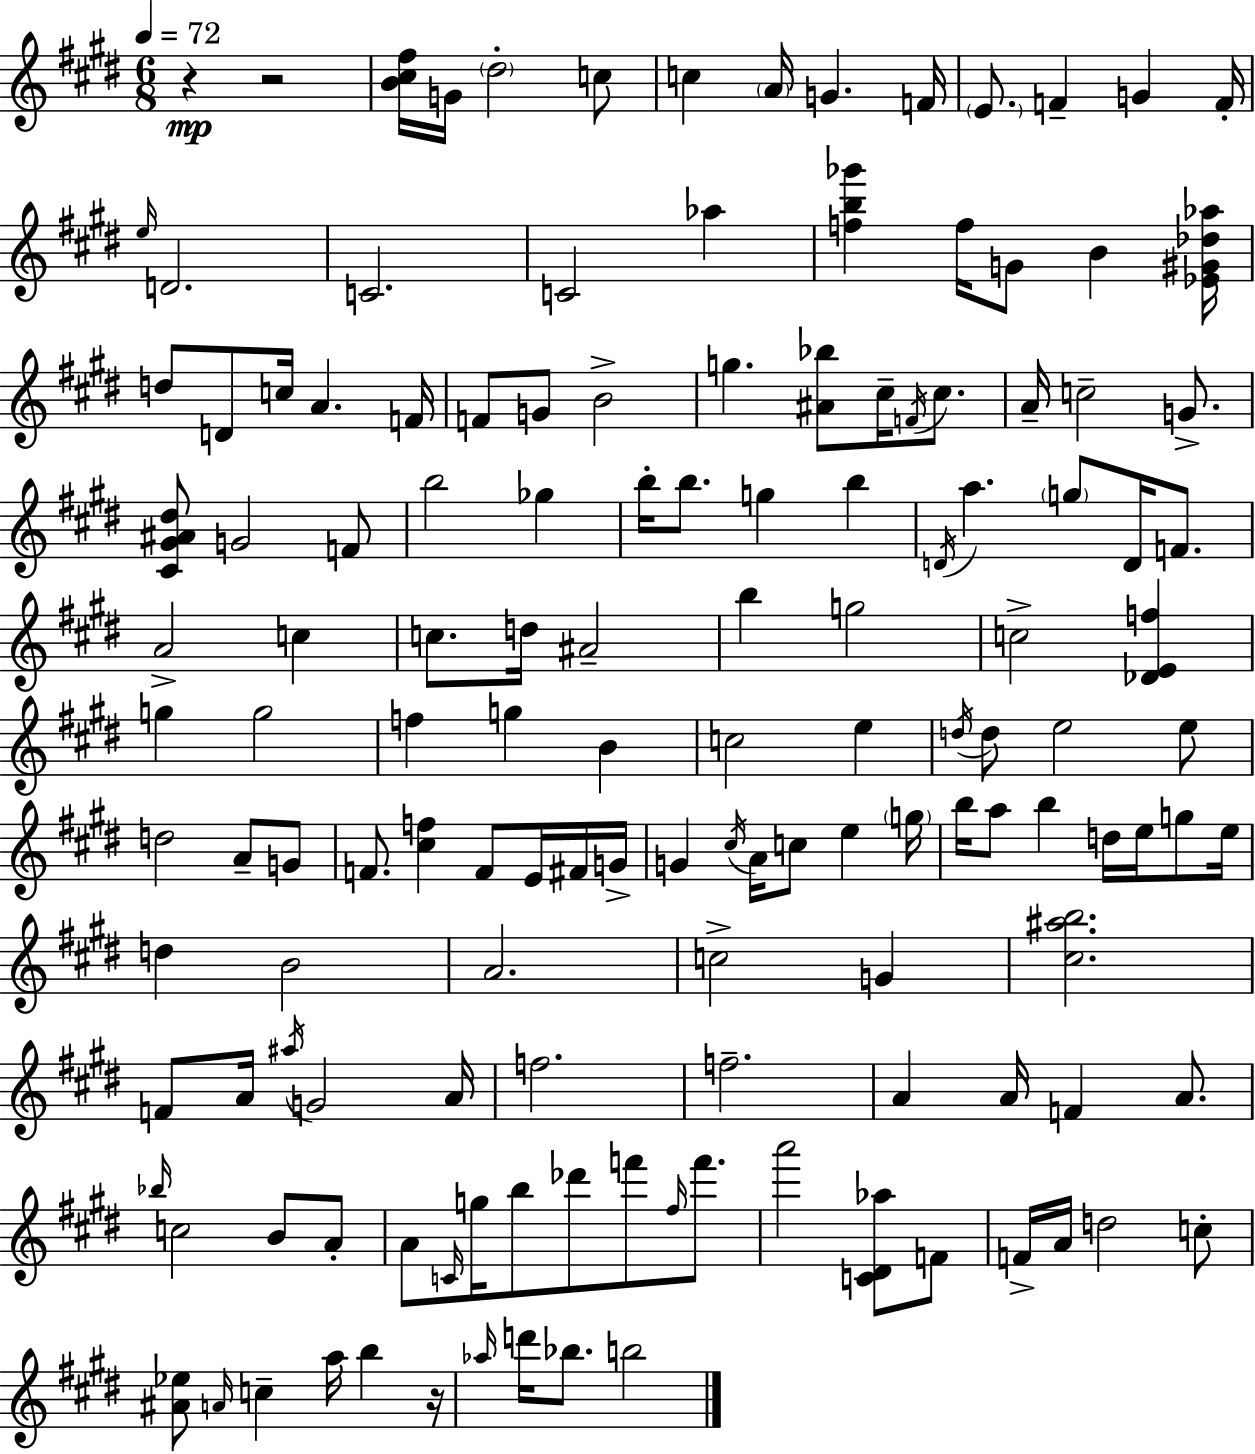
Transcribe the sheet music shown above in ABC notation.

X:1
T:
M:6/8
L:1/8
Q:1/4=72
K:E
!mp!z2 z4 | [Bcf]/2 =G/2 .d4 =c | =c2 A/2 =G3 =F/2 | E3/2 !tenuto!=F2 =G2 .=F/2 |
{e/2} =D6 | =C6 | =C4 _a2 | [=fb_g']2 =f/2 =G B2 [_E^G_d_a]/2 |
=d =D =c/2 A3 =F/2 | =F =G !accent!B4 | =g3 [^A_b] !tenuto!c/2 {/=F/2} c3/2 | !tenuto!A/2 !tenuto!=c4 !accent!=G3/2 |
[CG^Ad] =G4 =F | b4 _g2 | .b/2 b3/2 =g2 b2 | {/=D/2} a3 =g =D/2 =F3/2 |
!accent!A4 =c2 | =c3/2 =d/2 !tenuto!^A4 | b2 =g4 | !accent!=c4 [_DE=f]2 |
=g2 =g4 | =f2 =g2 B2 | =c4 e2 | {/=d/2} =d e4 e |
=d4 !tenuto!A =G | =F3/2 [c=f]2 =F E/2 ^F/2 !accent!=G/2 | =G2 {/c/2} A/2 =c e2 =g/2 | b/2 a b2 =d/2 e/2 =g e/2 |
=d2 B4 | A6 | !accent!=c4 =G2 | [c^ab]6 |
=F A/2 {/^a/2} =G4 =A/2 | =f6 | !tenuto!=f6 | A2 A/2 =F2 A3/2 |
{_b/2} =c4 =B .A | A {=C/2} =g/2 b _d' =f' {^f/2} =f'3/2 | a'4 [=CD_a] =F | !accent!=F/2 A/2 =d4 .=c |
[^A_e] {=A/2} !tenuto!=c2 =a/2 b2 z/2 | {_a/2} =d'/2 _b3/2 =b4 |]